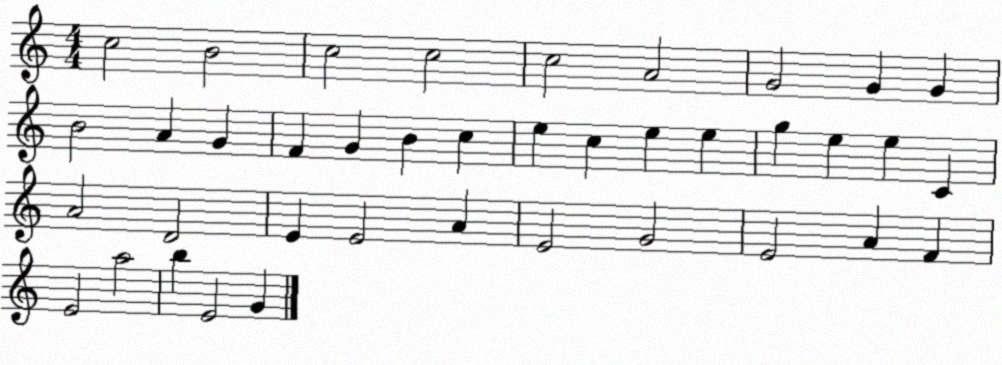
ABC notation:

X:1
T:
M:4/4
L:1/8
K:C
c4 B4 | c4 c4 | c4 A4 | G4 G2 G2 |
B4 A2 G2 | F2 G2 B2 c2 | e2 c2 e2 e2 | g2 e2 e2 C2 |
A4 D4 | E2 E4 A2 | E4 G4 | E4 A2 F2 |
E4 a4 | b2 E4 G2 |]